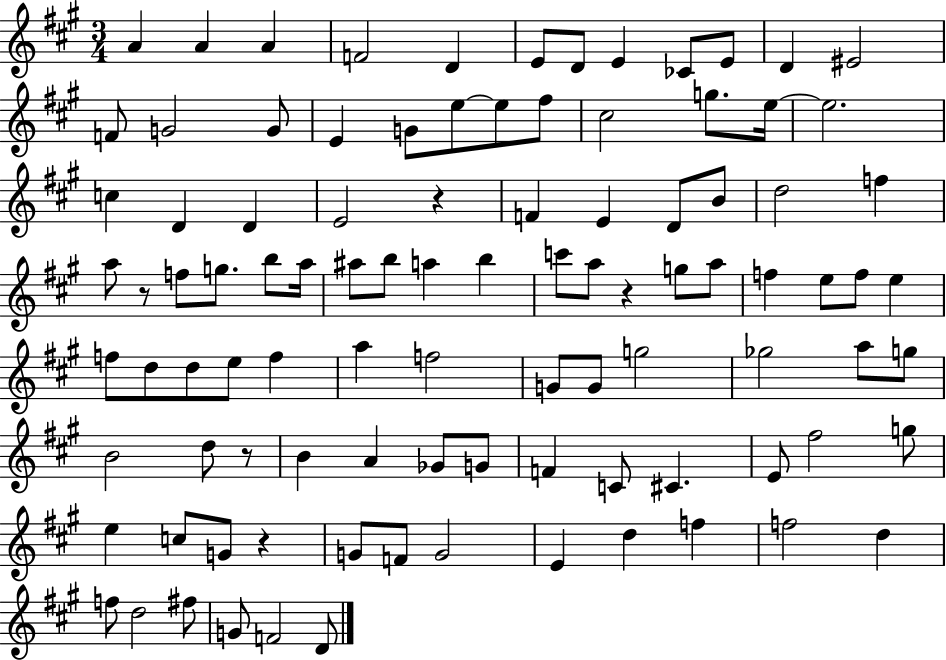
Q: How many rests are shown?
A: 5